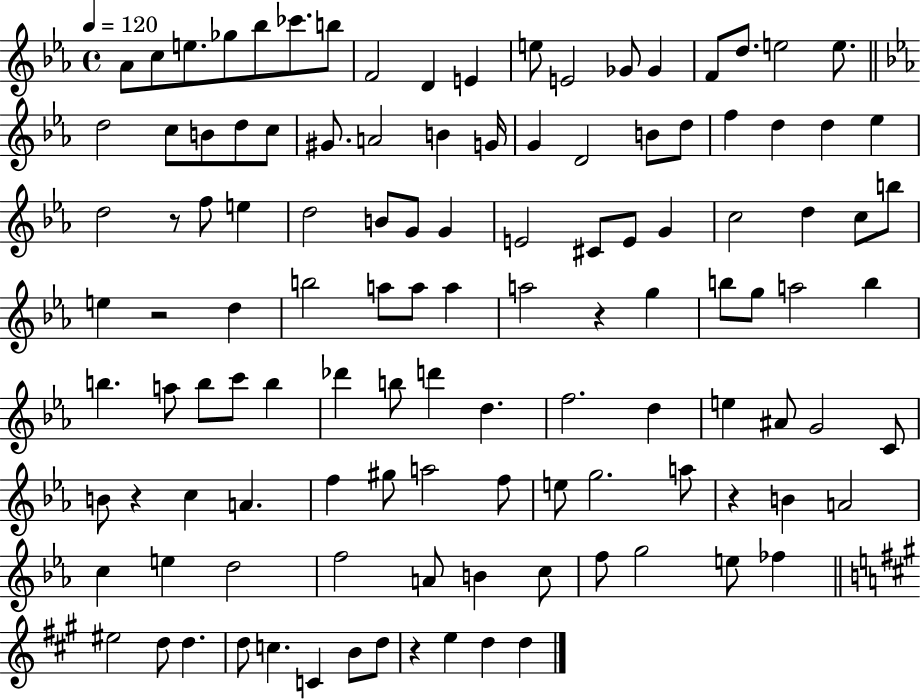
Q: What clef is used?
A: treble